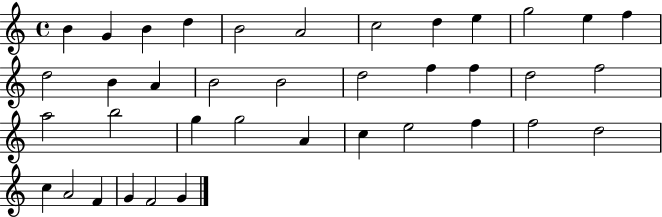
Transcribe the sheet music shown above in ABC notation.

X:1
T:
M:C
L:1/8
K:C
B2 G2 B2 d2 | B4 A4 | c4 d2 e2 | g4 e2 f2 |
d4 B2 A2 | B4 B4 | d4 f2 f2 | d4 f4 |
a4 b4 | g2 g4 A2 | c2 e4 f2 | f4 d4 |
c2 A4 F2 | G2 F4 G2 |]